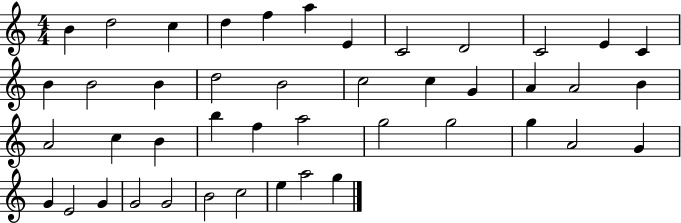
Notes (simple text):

B4/q D5/h C5/q D5/q F5/q A5/q E4/q C4/h D4/h C4/h E4/q C4/q B4/q B4/h B4/q D5/h B4/h C5/h C5/q G4/q A4/q A4/h B4/q A4/h C5/q B4/q B5/q F5/q A5/h G5/h G5/h G5/q A4/h G4/q G4/q E4/h G4/q G4/h G4/h B4/h C5/h E5/q A5/h G5/q